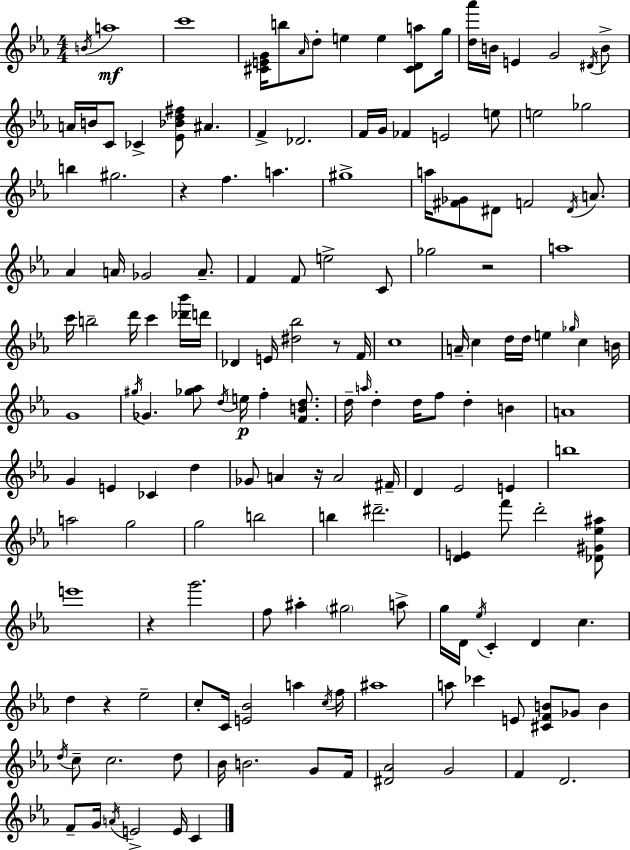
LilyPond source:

{
  \clef treble
  \numericTimeSignature
  \time 4/4
  \key ees \major
  \acciaccatura { b'16 }\mf a''1 | c'''1 | <cis' e' g'>16 b''8 \grace { aes'16 } d''8-. e''4 e''4 <cis' d' a''>8 g''16 | <d'' aes'''>16 b'16 e'4 g'2 \acciaccatura { dis'16 } b'8-> | \break a'16 b'16 c'8 ces'4-> <ees' bes' d'' fis''>8 ais'4. | f'4-> des'2. | f'16 g'16 fes'4 e'2 e''8 | e''2 ges''2 | \break b''4 gis''2. | r4 f''4. a''4. | gis''1-> | a''16 <fis' ges'>8 dis'8 f'2 \acciaccatura { dis'16 } a'8. | \break aes'4 a'16 ges'2 a'8.-- | f'4 f'8 e''2-> c'8 | ges''2 r2 | a''1 | \break c'''16 b''2-- d'''16 c'''4 <des''' bes'''>16 d'''16 | des'4 e'16 <dis'' bes''>2 r8 f'16 | c''1 | a'16-- c''4 d''16 d''16 e''4 \grace { ges''16 } c''4 b'16 | \break g'1 | \acciaccatura { gis''16 } ges'4. <ges'' aes''>8 \acciaccatura { d''16 } e''16\p f''4-. <f' b' d''>8. | d''16-- \grace { a''16 } d''4-. d''16 f''8 d''4-. b'4 | a'1 | \break g'4 e'4 ces'4 d''4 | ges'8 a'4 r16 a'2 fis'16-- | d'4 ees'2 e'4 | b''1 | \break a''2 g''2 | g''2 b''2 | b''4 dis'''2.-- | <d' e'>4 f'''8 d'''2-. <des' gis' ees'' ais''>8 | \break e'''1 | r4 g'''2. | f''8 ais''4-. \parenthesize gis''2 a''8-> | g''16 d'16 \acciaccatura { ees''16 } c'4-. d'4 c''4. | \break d''4 r4 ees''2-- | c''8-. c'16 <e' bes'>2 a''4 \acciaccatura { c''16 } f''16 | ais''1 | a''8 ces'''4 e'8 <cis' f' b'>8 ges'8 b'4 | \break \acciaccatura { d''16 } c''8-- c''2. d''8 | bes'16 b'2. g'8 f'16 | <dis' aes'>2 g'2 | f'4 d'2. | \break f'8-- g'16 \acciaccatura { a'16 } e'2-> e'16 c'4 | \bar "|."
}